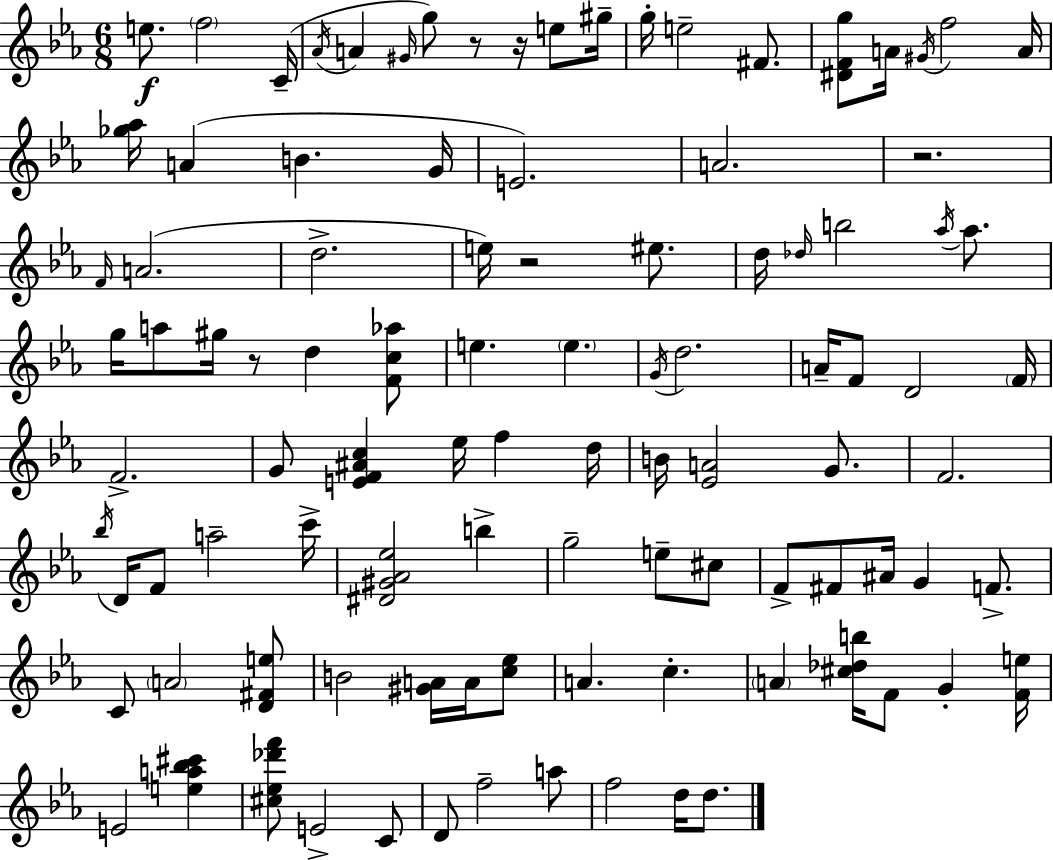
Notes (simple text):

E5/e. F5/h C4/s {Ab4/s} A4/q {G#4/s} G5/e R/e R/s E5/e G#5/s G5/s E5/h F#4/e. [D#4,F4,G5]/e A4/s {G#4/s} F5/h A4/s [Gb5,Ab5]/s A4/q B4/q. G4/s E4/h. A4/h. R/h. {F4/s} A4/h. D5/h. E5/s R/h E#5/e. D5/s {Db5/s} B5/h {Ab5/s} Ab5/e. G5/s A5/e G#5/s R/e D5/q [F4,C5,Ab5]/e E5/q. E5/q. {G4/s} D5/h. A4/s F4/e D4/h F4/s F4/h. G4/e [E4,F4,A#4,C5]/q Eb5/s F5/q D5/s B4/s [Eb4,A4]/h G4/e. F4/h. {Bb5/s} D4/s F4/e A5/h C6/s [D#4,G#4,Ab4,Eb5]/h B5/q G5/h E5/e C#5/e F4/e F#4/e A#4/s G4/q F4/e. C4/e A4/h [D4,F#4,E5]/e B4/h [G#4,A4]/s A4/s [C5,Eb5]/e A4/q. C5/q. A4/q [C#5,Db5,B5]/s F4/e G4/q [F4,E5]/s E4/h [E5,A5,Bb5,C#6]/q [C#5,Eb5,Db6,F6]/e E4/h C4/e D4/e F5/h A5/e F5/h D5/s D5/e.